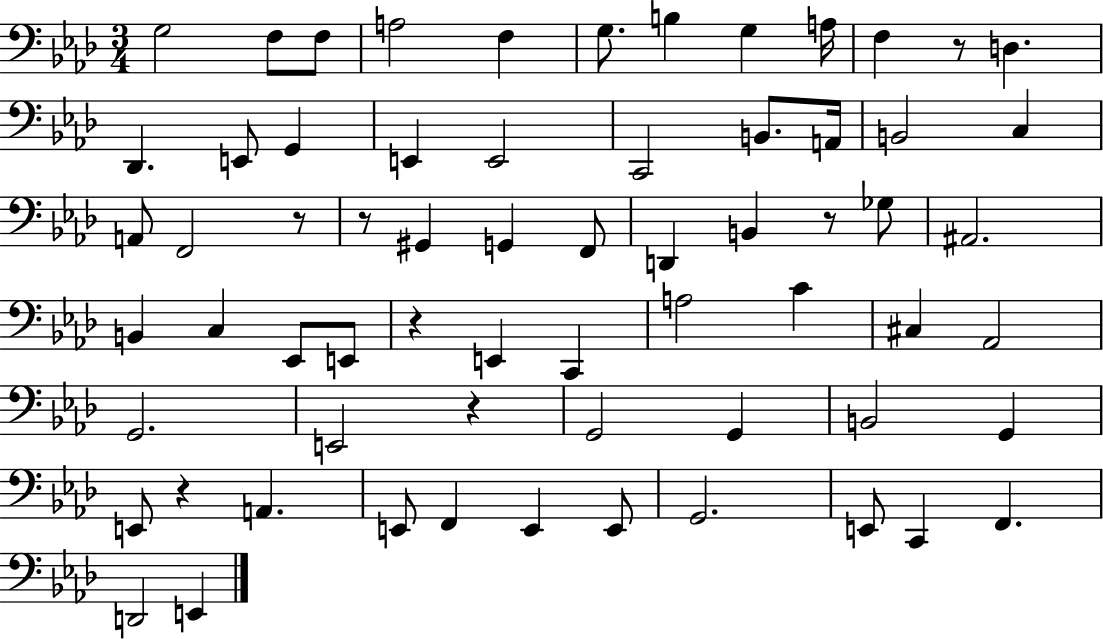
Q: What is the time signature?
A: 3/4